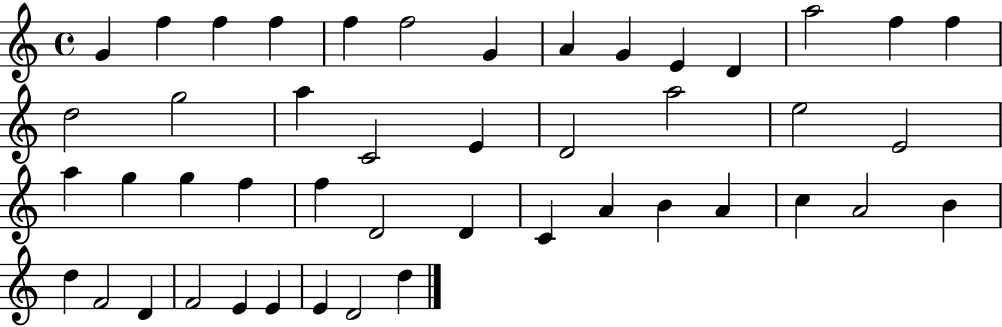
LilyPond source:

{
  \clef treble
  \time 4/4
  \defaultTimeSignature
  \key c \major
  g'4 f''4 f''4 f''4 | f''4 f''2 g'4 | a'4 g'4 e'4 d'4 | a''2 f''4 f''4 | \break d''2 g''2 | a''4 c'2 e'4 | d'2 a''2 | e''2 e'2 | \break a''4 g''4 g''4 f''4 | f''4 d'2 d'4 | c'4 a'4 b'4 a'4 | c''4 a'2 b'4 | \break d''4 f'2 d'4 | f'2 e'4 e'4 | e'4 d'2 d''4 | \bar "|."
}